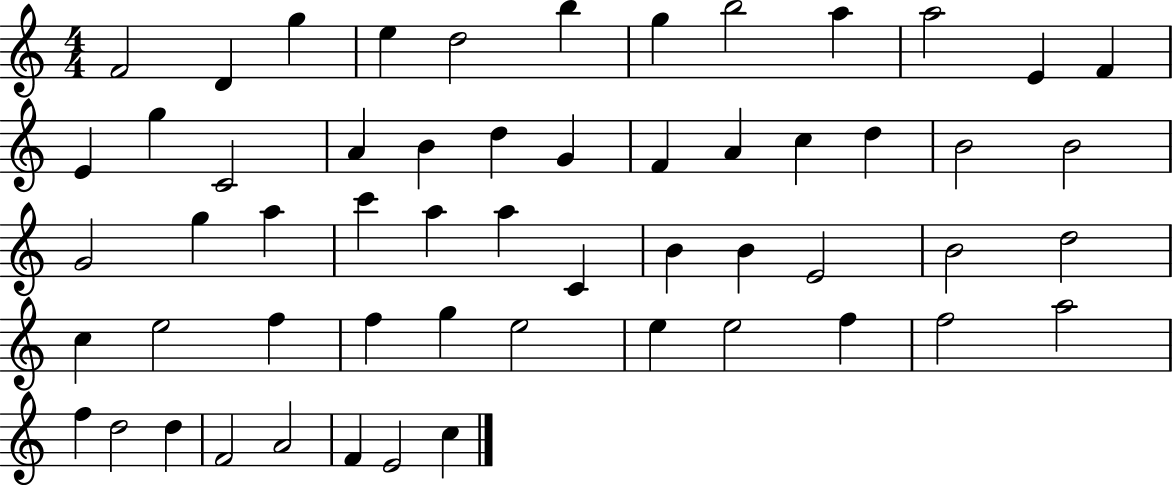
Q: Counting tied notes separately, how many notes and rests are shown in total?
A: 56